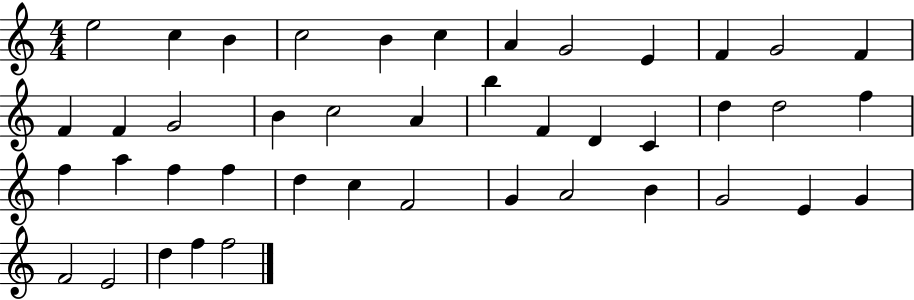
{
  \clef treble
  \numericTimeSignature
  \time 4/4
  \key c \major
  e''2 c''4 b'4 | c''2 b'4 c''4 | a'4 g'2 e'4 | f'4 g'2 f'4 | \break f'4 f'4 g'2 | b'4 c''2 a'4 | b''4 f'4 d'4 c'4 | d''4 d''2 f''4 | \break f''4 a''4 f''4 f''4 | d''4 c''4 f'2 | g'4 a'2 b'4 | g'2 e'4 g'4 | \break f'2 e'2 | d''4 f''4 f''2 | \bar "|."
}